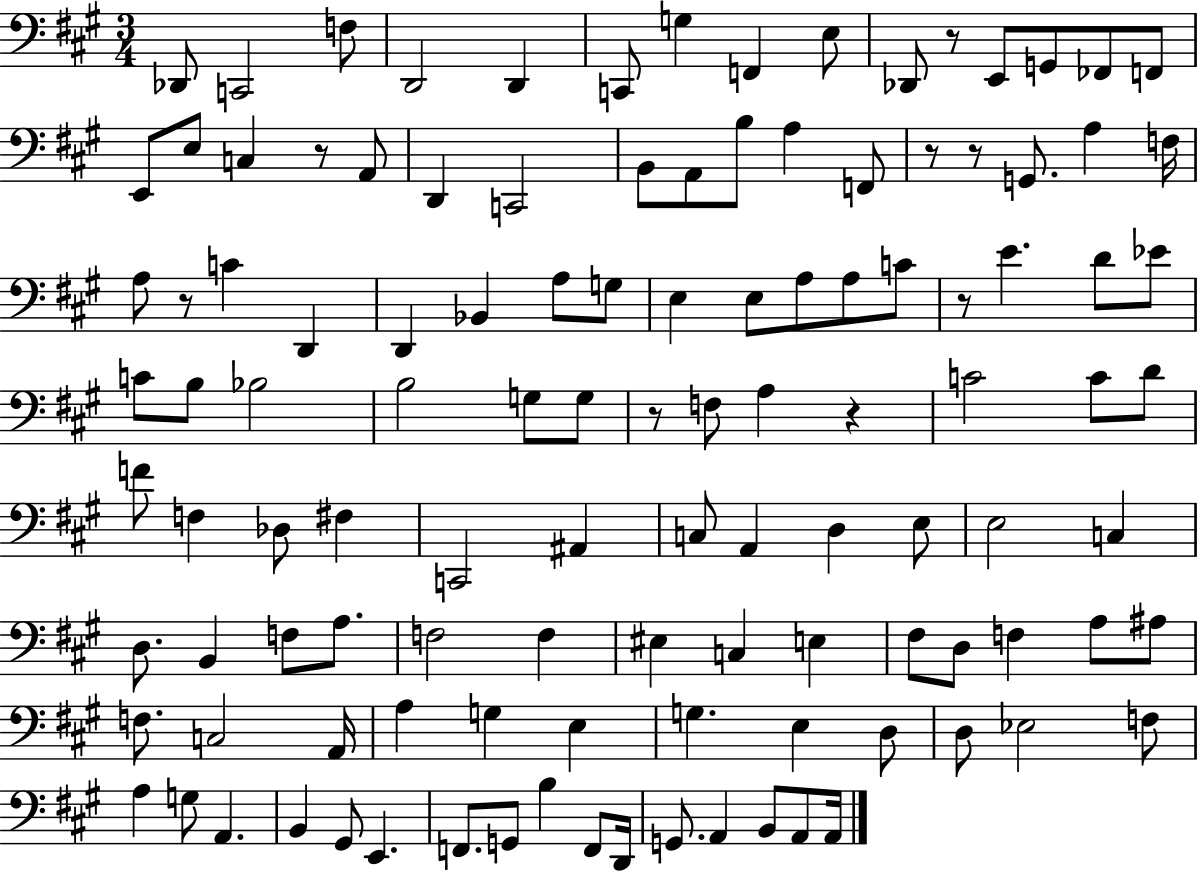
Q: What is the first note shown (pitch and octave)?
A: Db2